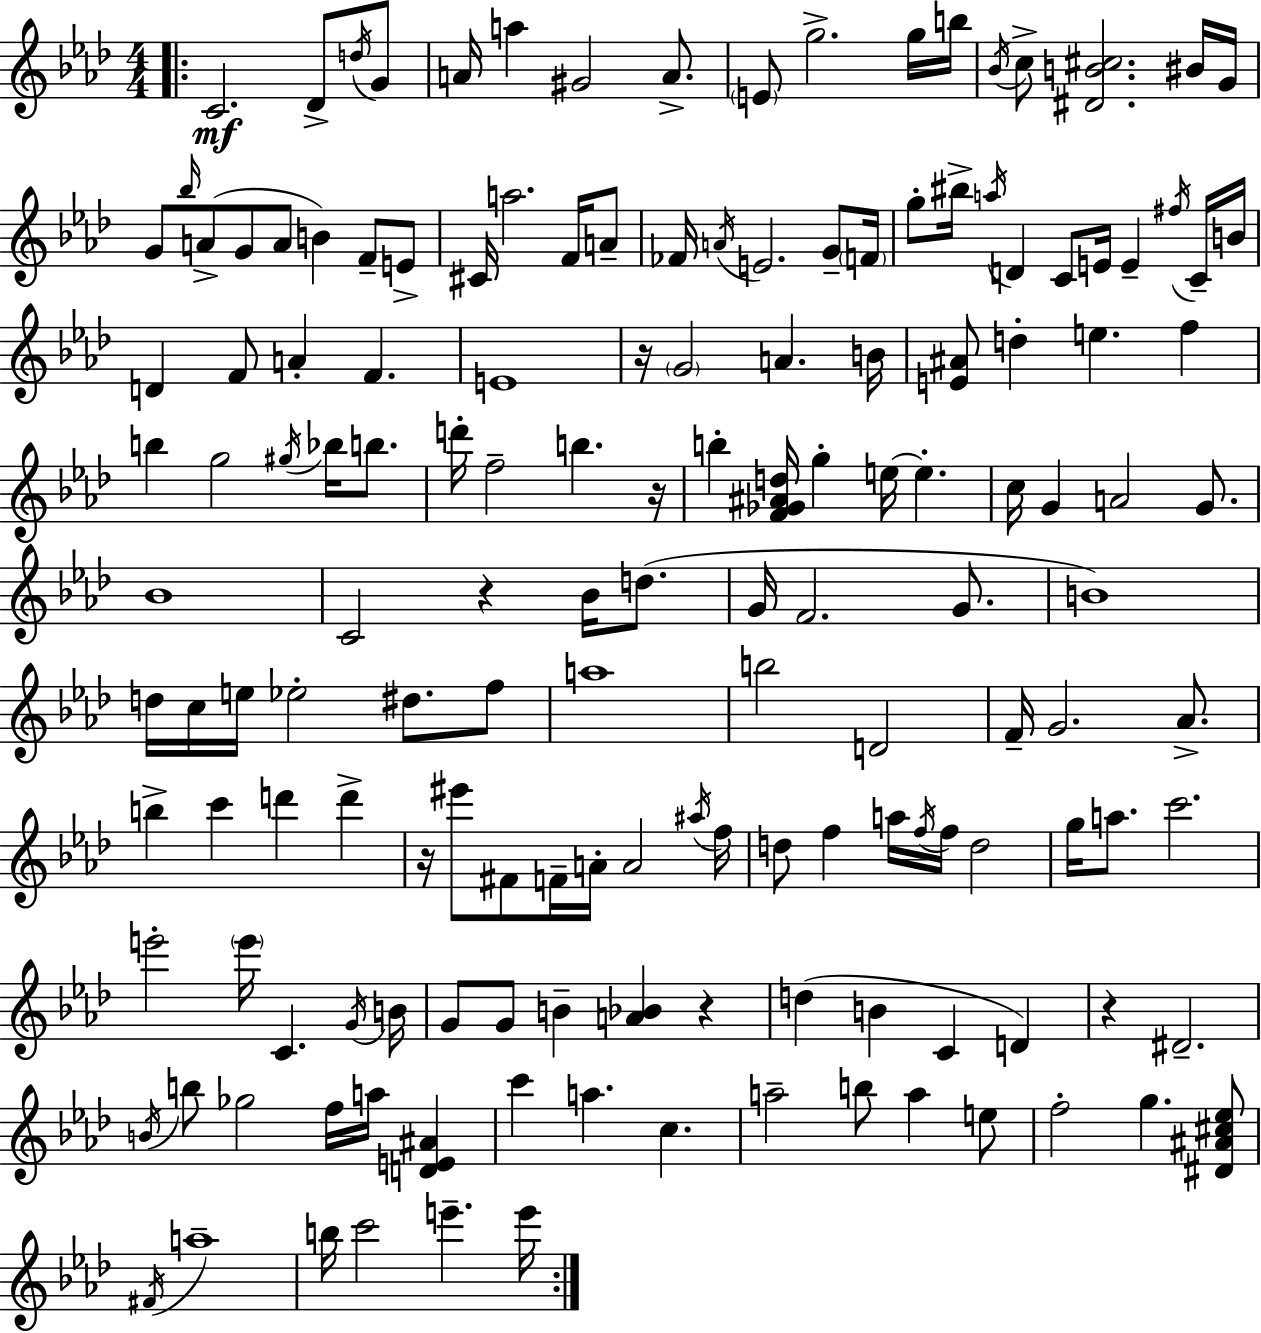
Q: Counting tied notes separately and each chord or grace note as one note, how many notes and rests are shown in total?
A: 155